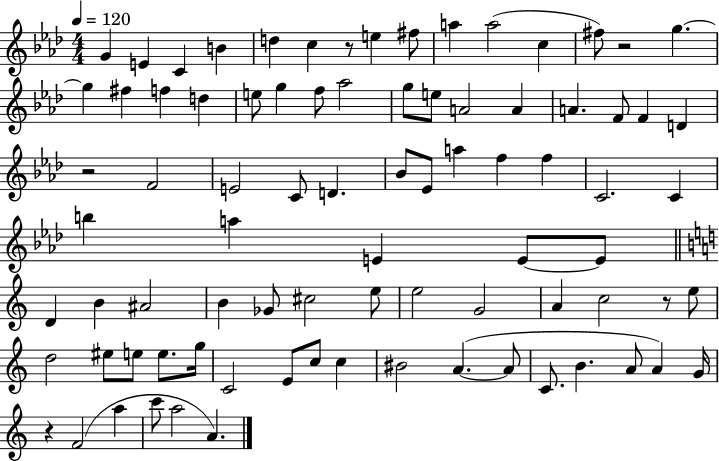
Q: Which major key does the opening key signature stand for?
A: Ab major